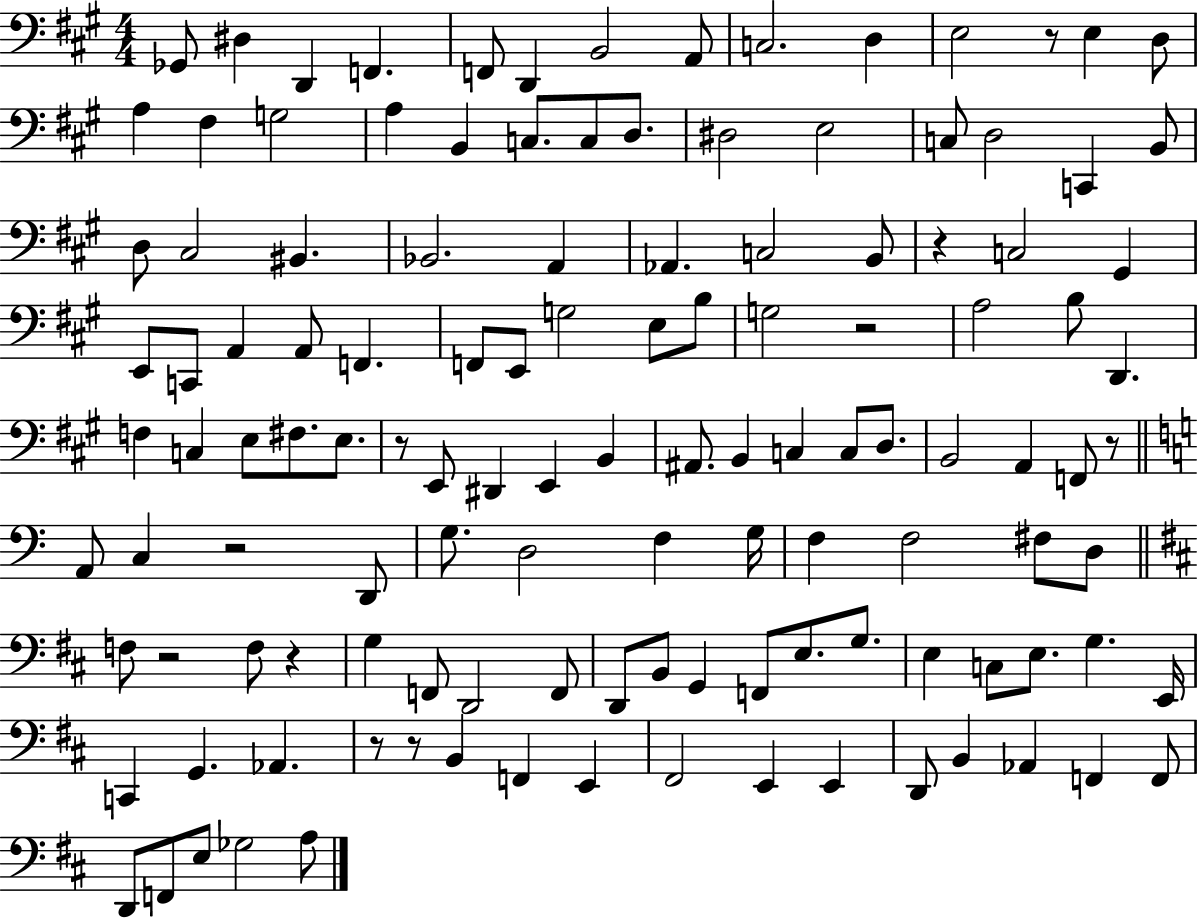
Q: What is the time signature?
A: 4/4